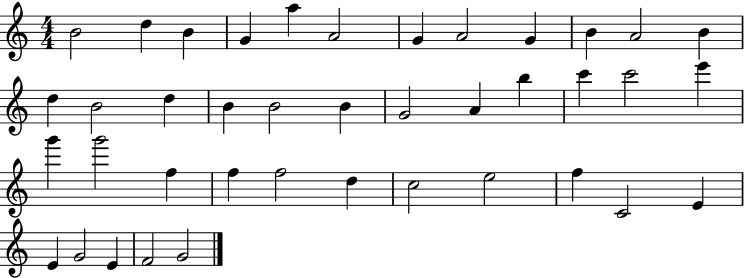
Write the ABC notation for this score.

X:1
T:
M:4/4
L:1/8
K:C
B4 d2 B2 | G2 a2 A4 | G2 A4 G2 | B2 A4 B2 |
d2 B4 d2 | B2 B4 B2 | G4 A2 b2 | c'2 c'4 e'2 |
g'2 g'4 f2 | f2 f4 d2 | c4 e4 | f2 C4 E2 |
E2 G4 E2 | F4 G4 |]